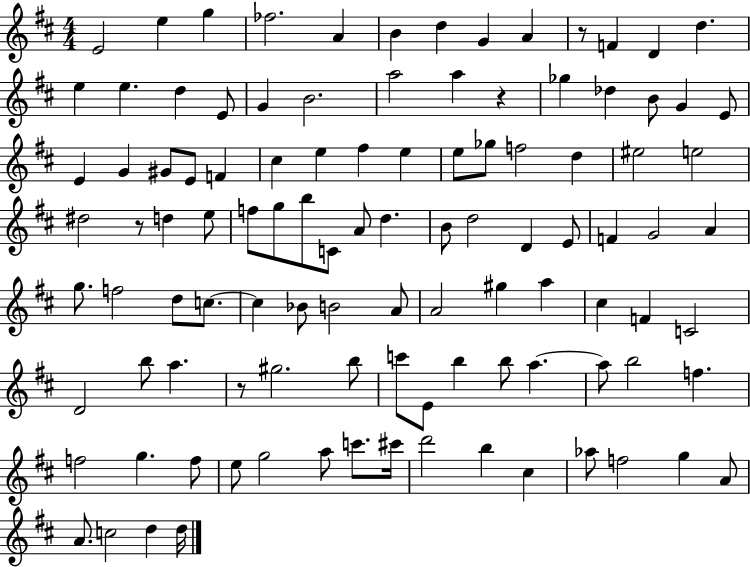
{
  \clef treble
  \numericTimeSignature
  \time 4/4
  \key d \major
  e'2 e''4 g''4 | fes''2. a'4 | b'4 d''4 g'4 a'4 | r8 f'4 d'4 d''4. | \break e''4 e''4. d''4 e'8 | g'4 b'2. | a''2 a''4 r4 | ges''4 des''4 b'8 g'4 e'8 | \break e'4 g'4 gis'8 e'8 f'4 | cis''4 e''4 fis''4 e''4 | e''8 ges''8 f''2 d''4 | eis''2 e''2 | \break dis''2 r8 d''4 e''8 | f''8 g''8 b''8 c'8 a'8 d''4. | b'8 d''2 d'4 e'8 | f'4 g'2 a'4 | \break g''8. f''2 d''8 c''8.~ | c''4 bes'8 b'2 a'8 | a'2 gis''4 a''4 | cis''4 f'4 c'2 | \break d'2 b''8 a''4. | r8 gis''2. b''8 | c'''8 e'8 b''4 b''8 a''4.~ | a''8 b''2 f''4. | \break f''2 g''4. f''8 | e''8 g''2 a''8 c'''8. cis'''16 | d'''2 b''4 cis''4 | aes''8 f''2 g''4 a'8 | \break a'8. c''2 d''4 d''16 | \bar "|."
}